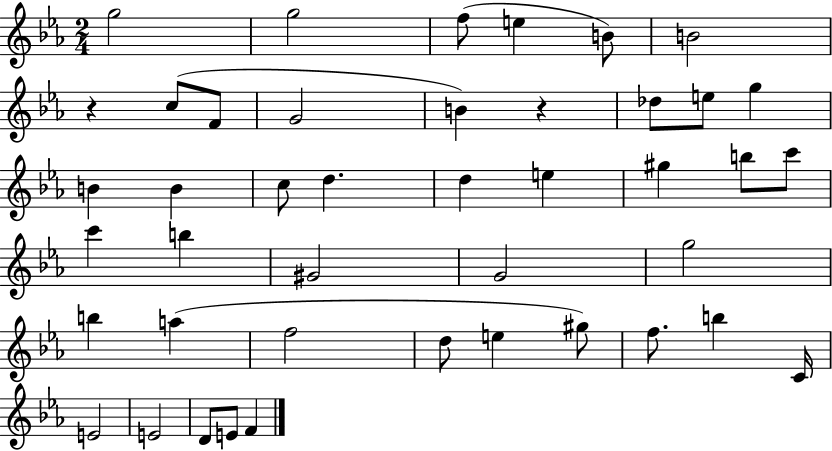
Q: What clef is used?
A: treble